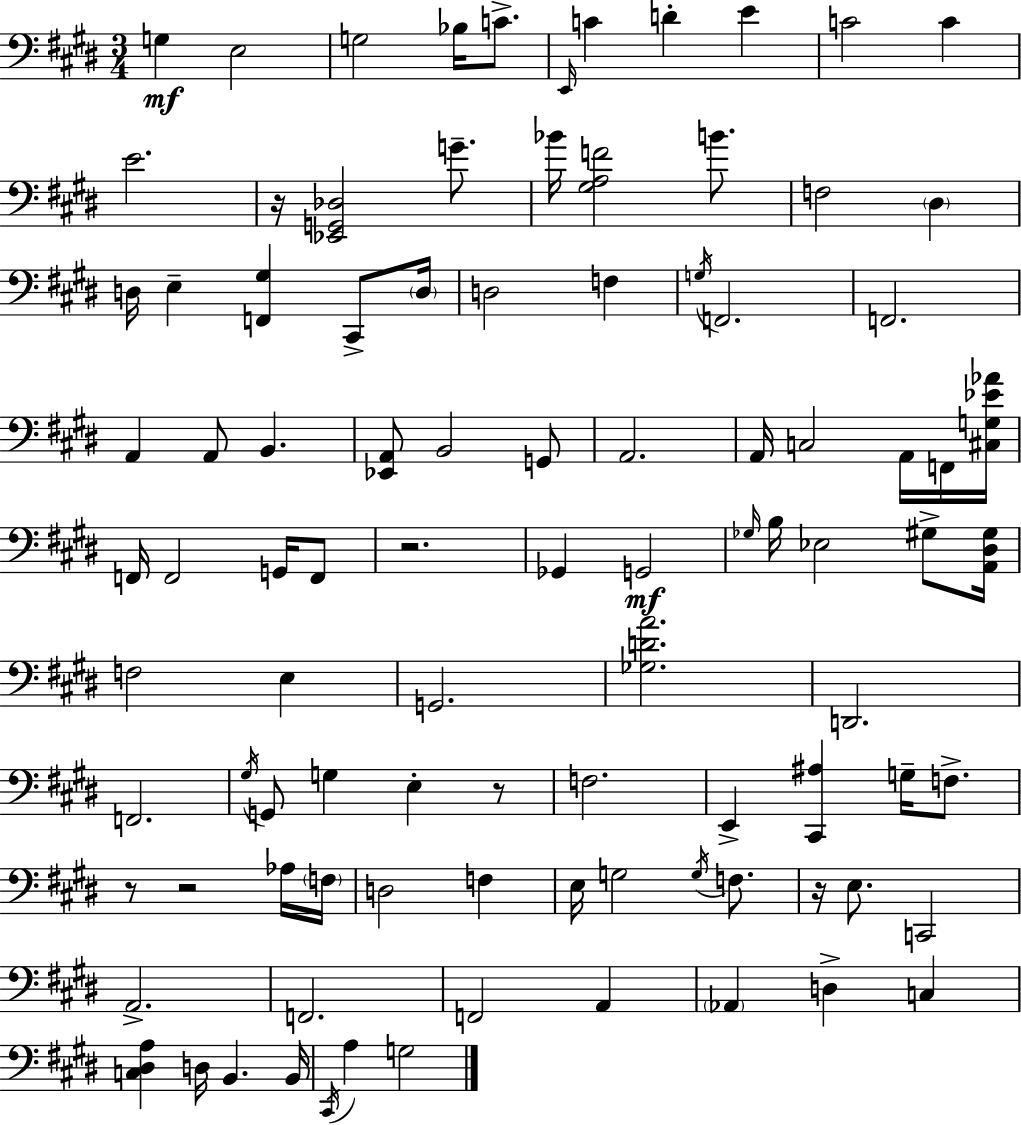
{
  \clef bass
  \numericTimeSignature
  \time 3/4
  \key e \major
  g4\mf e2 | g2 bes16 c'8.-> | \grace { e,16 } c'4 d'4-. e'4 | c'2 c'4 | \break e'2. | r16 <ees, g, des>2 g'8.-- | bes'16 <gis a f'>2 b'8. | f2 \parenthesize dis4 | \break d16 e4-- <f, gis>4 cis,8-> \parenthesize d16 | d2 f4 | \acciaccatura { g16 } f,2. | f,2. | \break a,4 a,8 b,4. | <ees, a,>8 b,2 g,8 | a,2. | a,16 c2 a,16 f,16 <cis g ees' aes'>16 | \break f,16 f,2 g,16 f,8 | r2. | ges,4 g,2\mf | \grace { ges16 } b16 ees2 gis8-> <a, dis gis>16 | \break f2 e4 | g,2. | <ges d' a'>2. | d,2. | \break f,2. | \acciaccatura { gis16 } g,8 g4 e4-. r8 | f2. | e,4-> <cis, ais>4 g16-- f8.-> | \break r8 r2 aes16 \parenthesize f16 | d2 f4 | e16 g2 \acciaccatura { g16 } f8. | r16 e8. c,2 | \break a,2.-> | f,2. | f,2 a,4 | \parenthesize aes,4 d4-> c4 | \break <c dis a>4 d16 b,4. b,16 | \acciaccatura { cis,16 } a4 g2 | \bar "|."
}